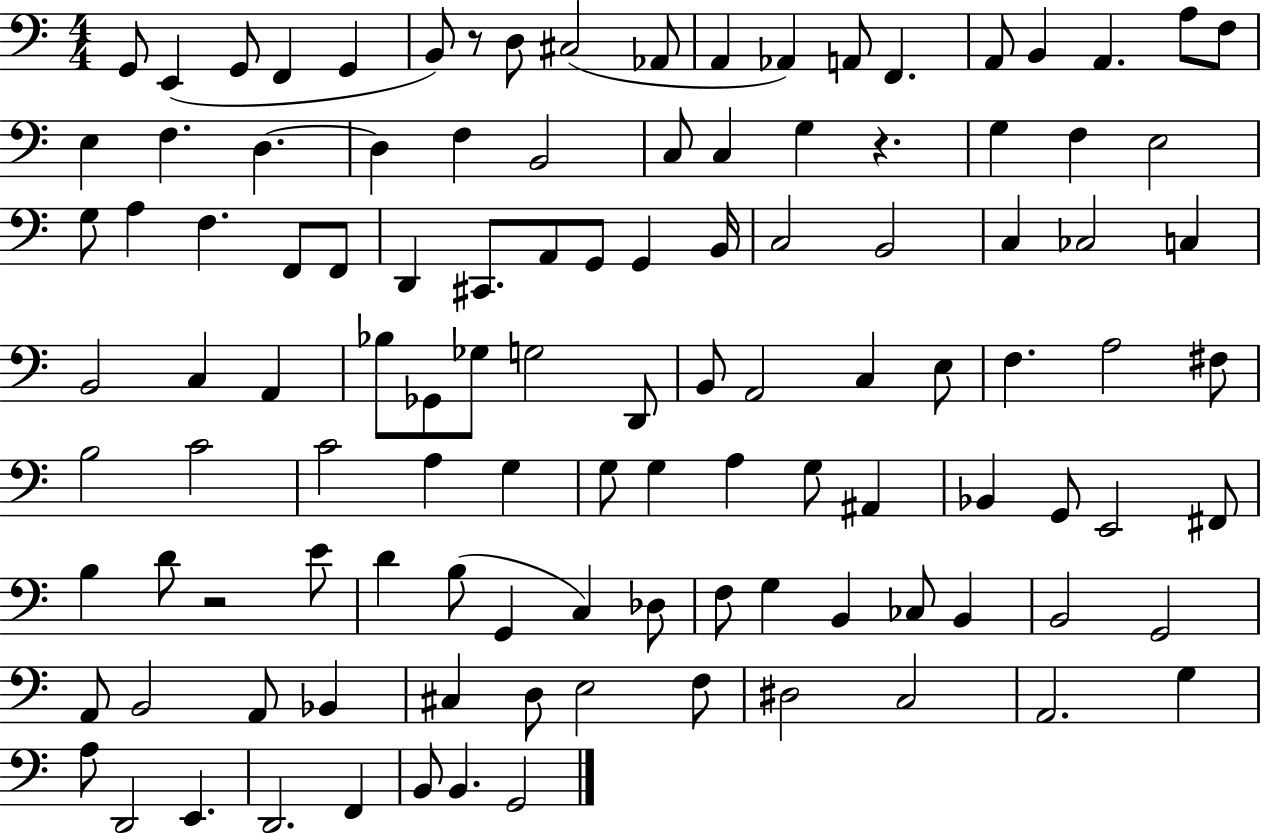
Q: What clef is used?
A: bass